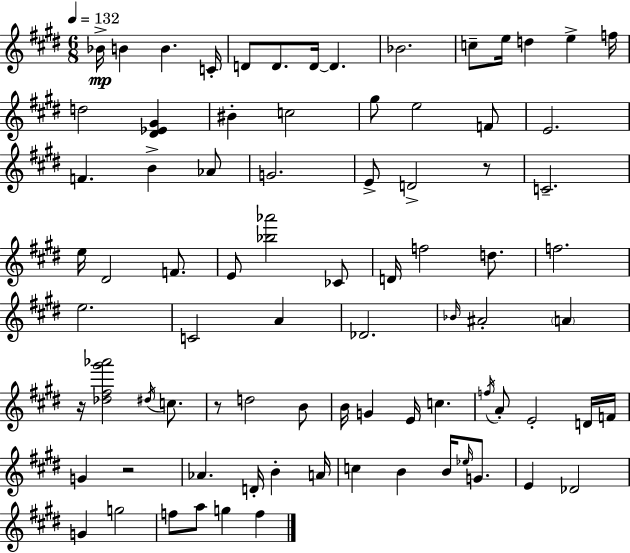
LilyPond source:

{
  \clef treble
  \numericTimeSignature
  \time 6/8
  \key e \major
  \tempo 4 = 132
  bes'16->\mp b'4 b'4. c'16-. | d'8 d'8. d'16~ d'4. | bes'2. | c''8-- e''16 d''4 e''4-> f''16 | \break d''2 <dis' ees' gis'>4 | bis'4-. c''2 | gis''8 e''2 f'8 | e'2. | \break f'4. b'4-> aes'8 | g'2. | e'8-> d'2-> r8 | c'2.-- | \break e''16 dis'2 f'8. | e'8 <bes'' aes'''>2 ces'8 | d'16 f''2 d''8. | f''2. | \break e''2. | c'2 a'4 | des'2. | \grace { bes'16 } ais'2-. \parenthesize a'4 | \break r16 <des'' fis'' gis''' aes'''>2 \acciaccatura { dis''16 } c''8. | r8 d''2 b'8 | b'16 g'4 e'16 c''4. | \acciaccatura { f''16 } a'8-. e'2-. d'16 f'16 | \break g'4 r2 | aes'4. d'16-. b'4-. a'16 | c''4 b'4 b'16 \grace { ees''16 } g'8. | e'4 des'2 | \break g'4 g''2 | f''8 a''8 g''4 f''4 | \bar "|."
}